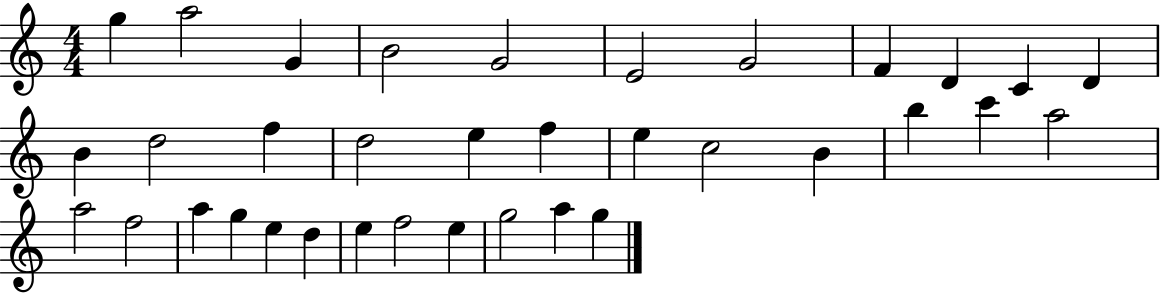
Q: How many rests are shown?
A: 0